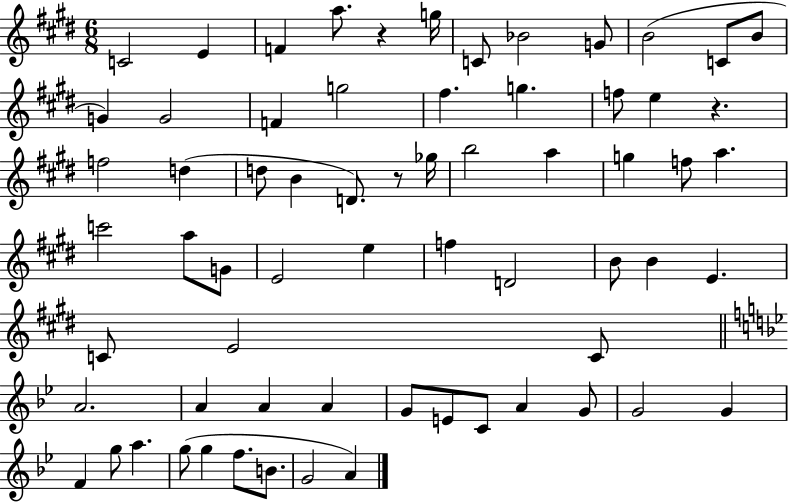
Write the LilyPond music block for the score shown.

{
  \clef treble
  \numericTimeSignature
  \time 6/8
  \key e \major
  c'2 e'4 | f'4 a''8. r4 g''16 | c'8 bes'2 g'8 | b'2( c'8 b'8 | \break g'4) g'2 | f'4 g''2 | fis''4. g''4. | f''8 e''4 r4. | \break f''2 d''4( | d''8 b'4 d'8.) r8 ges''16 | b''2 a''4 | g''4 f''8 a''4. | \break c'''2 a''8 g'8 | e'2 e''4 | f''4 d'2 | b'8 b'4 e'4. | \break c'8 e'2 c'8 | \bar "||" \break \key g \minor a'2. | a'4 a'4 a'4 | g'8 e'8 c'8 a'4 g'8 | g'2 g'4 | \break f'4 g''8 a''4. | g''8( g''4 f''8. b'8. | g'2 a'4) | \bar "|."
}